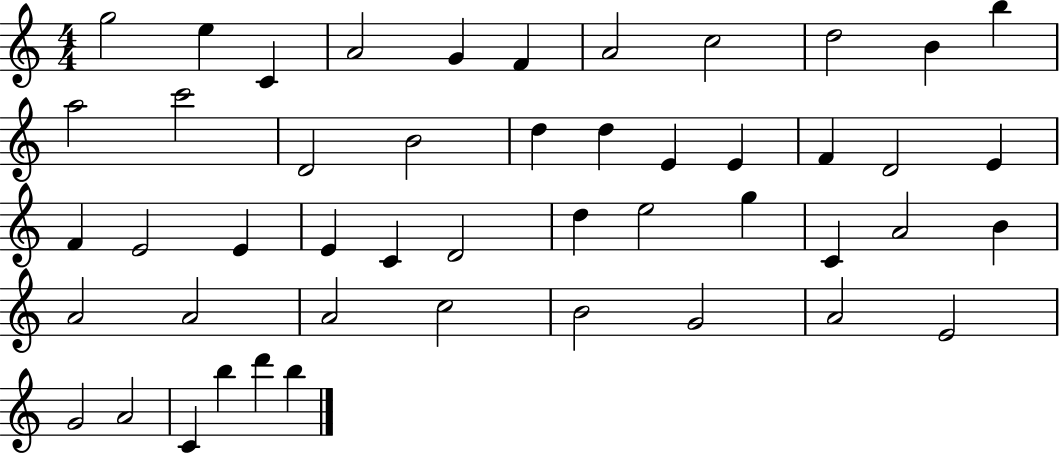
X:1
T:
M:4/4
L:1/8
K:C
g4 e2 C2 | A4 G2 F2 | A4 c4 | d4 B2 b2 |
a4 c'4 | D4 B4 | d2 d2 E2 E2 | F2 D4 E2 |
F2 E4 E2 | E2 C2 D4 | d2 e4 g2 | C2 A4 B2 |
A4 A4 | A4 c4 | B4 G4 | A4 E4 |
G4 A4 | C2 b2 d'2 b2 |]